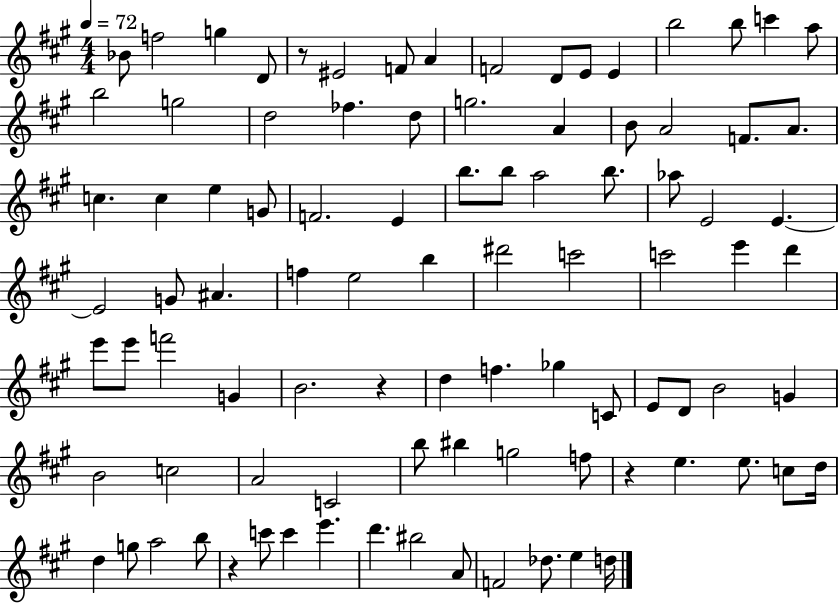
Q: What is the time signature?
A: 4/4